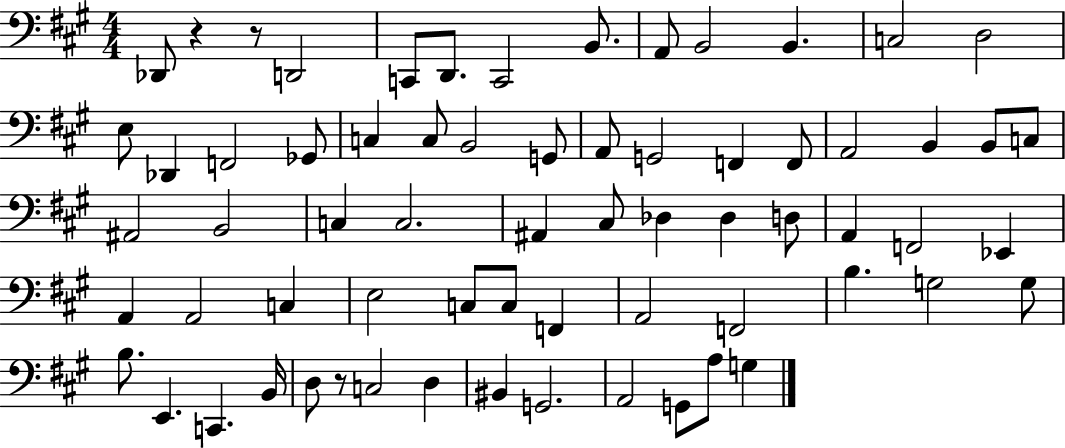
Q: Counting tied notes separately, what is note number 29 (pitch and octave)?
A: B2